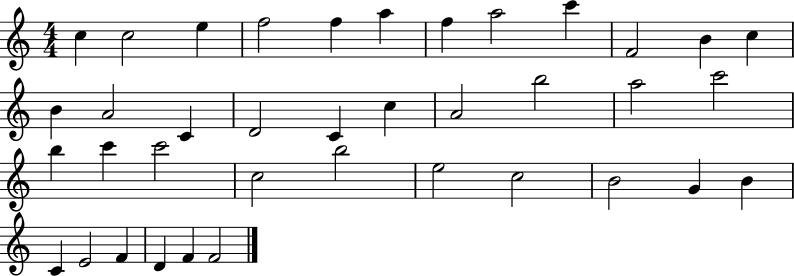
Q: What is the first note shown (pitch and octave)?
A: C5